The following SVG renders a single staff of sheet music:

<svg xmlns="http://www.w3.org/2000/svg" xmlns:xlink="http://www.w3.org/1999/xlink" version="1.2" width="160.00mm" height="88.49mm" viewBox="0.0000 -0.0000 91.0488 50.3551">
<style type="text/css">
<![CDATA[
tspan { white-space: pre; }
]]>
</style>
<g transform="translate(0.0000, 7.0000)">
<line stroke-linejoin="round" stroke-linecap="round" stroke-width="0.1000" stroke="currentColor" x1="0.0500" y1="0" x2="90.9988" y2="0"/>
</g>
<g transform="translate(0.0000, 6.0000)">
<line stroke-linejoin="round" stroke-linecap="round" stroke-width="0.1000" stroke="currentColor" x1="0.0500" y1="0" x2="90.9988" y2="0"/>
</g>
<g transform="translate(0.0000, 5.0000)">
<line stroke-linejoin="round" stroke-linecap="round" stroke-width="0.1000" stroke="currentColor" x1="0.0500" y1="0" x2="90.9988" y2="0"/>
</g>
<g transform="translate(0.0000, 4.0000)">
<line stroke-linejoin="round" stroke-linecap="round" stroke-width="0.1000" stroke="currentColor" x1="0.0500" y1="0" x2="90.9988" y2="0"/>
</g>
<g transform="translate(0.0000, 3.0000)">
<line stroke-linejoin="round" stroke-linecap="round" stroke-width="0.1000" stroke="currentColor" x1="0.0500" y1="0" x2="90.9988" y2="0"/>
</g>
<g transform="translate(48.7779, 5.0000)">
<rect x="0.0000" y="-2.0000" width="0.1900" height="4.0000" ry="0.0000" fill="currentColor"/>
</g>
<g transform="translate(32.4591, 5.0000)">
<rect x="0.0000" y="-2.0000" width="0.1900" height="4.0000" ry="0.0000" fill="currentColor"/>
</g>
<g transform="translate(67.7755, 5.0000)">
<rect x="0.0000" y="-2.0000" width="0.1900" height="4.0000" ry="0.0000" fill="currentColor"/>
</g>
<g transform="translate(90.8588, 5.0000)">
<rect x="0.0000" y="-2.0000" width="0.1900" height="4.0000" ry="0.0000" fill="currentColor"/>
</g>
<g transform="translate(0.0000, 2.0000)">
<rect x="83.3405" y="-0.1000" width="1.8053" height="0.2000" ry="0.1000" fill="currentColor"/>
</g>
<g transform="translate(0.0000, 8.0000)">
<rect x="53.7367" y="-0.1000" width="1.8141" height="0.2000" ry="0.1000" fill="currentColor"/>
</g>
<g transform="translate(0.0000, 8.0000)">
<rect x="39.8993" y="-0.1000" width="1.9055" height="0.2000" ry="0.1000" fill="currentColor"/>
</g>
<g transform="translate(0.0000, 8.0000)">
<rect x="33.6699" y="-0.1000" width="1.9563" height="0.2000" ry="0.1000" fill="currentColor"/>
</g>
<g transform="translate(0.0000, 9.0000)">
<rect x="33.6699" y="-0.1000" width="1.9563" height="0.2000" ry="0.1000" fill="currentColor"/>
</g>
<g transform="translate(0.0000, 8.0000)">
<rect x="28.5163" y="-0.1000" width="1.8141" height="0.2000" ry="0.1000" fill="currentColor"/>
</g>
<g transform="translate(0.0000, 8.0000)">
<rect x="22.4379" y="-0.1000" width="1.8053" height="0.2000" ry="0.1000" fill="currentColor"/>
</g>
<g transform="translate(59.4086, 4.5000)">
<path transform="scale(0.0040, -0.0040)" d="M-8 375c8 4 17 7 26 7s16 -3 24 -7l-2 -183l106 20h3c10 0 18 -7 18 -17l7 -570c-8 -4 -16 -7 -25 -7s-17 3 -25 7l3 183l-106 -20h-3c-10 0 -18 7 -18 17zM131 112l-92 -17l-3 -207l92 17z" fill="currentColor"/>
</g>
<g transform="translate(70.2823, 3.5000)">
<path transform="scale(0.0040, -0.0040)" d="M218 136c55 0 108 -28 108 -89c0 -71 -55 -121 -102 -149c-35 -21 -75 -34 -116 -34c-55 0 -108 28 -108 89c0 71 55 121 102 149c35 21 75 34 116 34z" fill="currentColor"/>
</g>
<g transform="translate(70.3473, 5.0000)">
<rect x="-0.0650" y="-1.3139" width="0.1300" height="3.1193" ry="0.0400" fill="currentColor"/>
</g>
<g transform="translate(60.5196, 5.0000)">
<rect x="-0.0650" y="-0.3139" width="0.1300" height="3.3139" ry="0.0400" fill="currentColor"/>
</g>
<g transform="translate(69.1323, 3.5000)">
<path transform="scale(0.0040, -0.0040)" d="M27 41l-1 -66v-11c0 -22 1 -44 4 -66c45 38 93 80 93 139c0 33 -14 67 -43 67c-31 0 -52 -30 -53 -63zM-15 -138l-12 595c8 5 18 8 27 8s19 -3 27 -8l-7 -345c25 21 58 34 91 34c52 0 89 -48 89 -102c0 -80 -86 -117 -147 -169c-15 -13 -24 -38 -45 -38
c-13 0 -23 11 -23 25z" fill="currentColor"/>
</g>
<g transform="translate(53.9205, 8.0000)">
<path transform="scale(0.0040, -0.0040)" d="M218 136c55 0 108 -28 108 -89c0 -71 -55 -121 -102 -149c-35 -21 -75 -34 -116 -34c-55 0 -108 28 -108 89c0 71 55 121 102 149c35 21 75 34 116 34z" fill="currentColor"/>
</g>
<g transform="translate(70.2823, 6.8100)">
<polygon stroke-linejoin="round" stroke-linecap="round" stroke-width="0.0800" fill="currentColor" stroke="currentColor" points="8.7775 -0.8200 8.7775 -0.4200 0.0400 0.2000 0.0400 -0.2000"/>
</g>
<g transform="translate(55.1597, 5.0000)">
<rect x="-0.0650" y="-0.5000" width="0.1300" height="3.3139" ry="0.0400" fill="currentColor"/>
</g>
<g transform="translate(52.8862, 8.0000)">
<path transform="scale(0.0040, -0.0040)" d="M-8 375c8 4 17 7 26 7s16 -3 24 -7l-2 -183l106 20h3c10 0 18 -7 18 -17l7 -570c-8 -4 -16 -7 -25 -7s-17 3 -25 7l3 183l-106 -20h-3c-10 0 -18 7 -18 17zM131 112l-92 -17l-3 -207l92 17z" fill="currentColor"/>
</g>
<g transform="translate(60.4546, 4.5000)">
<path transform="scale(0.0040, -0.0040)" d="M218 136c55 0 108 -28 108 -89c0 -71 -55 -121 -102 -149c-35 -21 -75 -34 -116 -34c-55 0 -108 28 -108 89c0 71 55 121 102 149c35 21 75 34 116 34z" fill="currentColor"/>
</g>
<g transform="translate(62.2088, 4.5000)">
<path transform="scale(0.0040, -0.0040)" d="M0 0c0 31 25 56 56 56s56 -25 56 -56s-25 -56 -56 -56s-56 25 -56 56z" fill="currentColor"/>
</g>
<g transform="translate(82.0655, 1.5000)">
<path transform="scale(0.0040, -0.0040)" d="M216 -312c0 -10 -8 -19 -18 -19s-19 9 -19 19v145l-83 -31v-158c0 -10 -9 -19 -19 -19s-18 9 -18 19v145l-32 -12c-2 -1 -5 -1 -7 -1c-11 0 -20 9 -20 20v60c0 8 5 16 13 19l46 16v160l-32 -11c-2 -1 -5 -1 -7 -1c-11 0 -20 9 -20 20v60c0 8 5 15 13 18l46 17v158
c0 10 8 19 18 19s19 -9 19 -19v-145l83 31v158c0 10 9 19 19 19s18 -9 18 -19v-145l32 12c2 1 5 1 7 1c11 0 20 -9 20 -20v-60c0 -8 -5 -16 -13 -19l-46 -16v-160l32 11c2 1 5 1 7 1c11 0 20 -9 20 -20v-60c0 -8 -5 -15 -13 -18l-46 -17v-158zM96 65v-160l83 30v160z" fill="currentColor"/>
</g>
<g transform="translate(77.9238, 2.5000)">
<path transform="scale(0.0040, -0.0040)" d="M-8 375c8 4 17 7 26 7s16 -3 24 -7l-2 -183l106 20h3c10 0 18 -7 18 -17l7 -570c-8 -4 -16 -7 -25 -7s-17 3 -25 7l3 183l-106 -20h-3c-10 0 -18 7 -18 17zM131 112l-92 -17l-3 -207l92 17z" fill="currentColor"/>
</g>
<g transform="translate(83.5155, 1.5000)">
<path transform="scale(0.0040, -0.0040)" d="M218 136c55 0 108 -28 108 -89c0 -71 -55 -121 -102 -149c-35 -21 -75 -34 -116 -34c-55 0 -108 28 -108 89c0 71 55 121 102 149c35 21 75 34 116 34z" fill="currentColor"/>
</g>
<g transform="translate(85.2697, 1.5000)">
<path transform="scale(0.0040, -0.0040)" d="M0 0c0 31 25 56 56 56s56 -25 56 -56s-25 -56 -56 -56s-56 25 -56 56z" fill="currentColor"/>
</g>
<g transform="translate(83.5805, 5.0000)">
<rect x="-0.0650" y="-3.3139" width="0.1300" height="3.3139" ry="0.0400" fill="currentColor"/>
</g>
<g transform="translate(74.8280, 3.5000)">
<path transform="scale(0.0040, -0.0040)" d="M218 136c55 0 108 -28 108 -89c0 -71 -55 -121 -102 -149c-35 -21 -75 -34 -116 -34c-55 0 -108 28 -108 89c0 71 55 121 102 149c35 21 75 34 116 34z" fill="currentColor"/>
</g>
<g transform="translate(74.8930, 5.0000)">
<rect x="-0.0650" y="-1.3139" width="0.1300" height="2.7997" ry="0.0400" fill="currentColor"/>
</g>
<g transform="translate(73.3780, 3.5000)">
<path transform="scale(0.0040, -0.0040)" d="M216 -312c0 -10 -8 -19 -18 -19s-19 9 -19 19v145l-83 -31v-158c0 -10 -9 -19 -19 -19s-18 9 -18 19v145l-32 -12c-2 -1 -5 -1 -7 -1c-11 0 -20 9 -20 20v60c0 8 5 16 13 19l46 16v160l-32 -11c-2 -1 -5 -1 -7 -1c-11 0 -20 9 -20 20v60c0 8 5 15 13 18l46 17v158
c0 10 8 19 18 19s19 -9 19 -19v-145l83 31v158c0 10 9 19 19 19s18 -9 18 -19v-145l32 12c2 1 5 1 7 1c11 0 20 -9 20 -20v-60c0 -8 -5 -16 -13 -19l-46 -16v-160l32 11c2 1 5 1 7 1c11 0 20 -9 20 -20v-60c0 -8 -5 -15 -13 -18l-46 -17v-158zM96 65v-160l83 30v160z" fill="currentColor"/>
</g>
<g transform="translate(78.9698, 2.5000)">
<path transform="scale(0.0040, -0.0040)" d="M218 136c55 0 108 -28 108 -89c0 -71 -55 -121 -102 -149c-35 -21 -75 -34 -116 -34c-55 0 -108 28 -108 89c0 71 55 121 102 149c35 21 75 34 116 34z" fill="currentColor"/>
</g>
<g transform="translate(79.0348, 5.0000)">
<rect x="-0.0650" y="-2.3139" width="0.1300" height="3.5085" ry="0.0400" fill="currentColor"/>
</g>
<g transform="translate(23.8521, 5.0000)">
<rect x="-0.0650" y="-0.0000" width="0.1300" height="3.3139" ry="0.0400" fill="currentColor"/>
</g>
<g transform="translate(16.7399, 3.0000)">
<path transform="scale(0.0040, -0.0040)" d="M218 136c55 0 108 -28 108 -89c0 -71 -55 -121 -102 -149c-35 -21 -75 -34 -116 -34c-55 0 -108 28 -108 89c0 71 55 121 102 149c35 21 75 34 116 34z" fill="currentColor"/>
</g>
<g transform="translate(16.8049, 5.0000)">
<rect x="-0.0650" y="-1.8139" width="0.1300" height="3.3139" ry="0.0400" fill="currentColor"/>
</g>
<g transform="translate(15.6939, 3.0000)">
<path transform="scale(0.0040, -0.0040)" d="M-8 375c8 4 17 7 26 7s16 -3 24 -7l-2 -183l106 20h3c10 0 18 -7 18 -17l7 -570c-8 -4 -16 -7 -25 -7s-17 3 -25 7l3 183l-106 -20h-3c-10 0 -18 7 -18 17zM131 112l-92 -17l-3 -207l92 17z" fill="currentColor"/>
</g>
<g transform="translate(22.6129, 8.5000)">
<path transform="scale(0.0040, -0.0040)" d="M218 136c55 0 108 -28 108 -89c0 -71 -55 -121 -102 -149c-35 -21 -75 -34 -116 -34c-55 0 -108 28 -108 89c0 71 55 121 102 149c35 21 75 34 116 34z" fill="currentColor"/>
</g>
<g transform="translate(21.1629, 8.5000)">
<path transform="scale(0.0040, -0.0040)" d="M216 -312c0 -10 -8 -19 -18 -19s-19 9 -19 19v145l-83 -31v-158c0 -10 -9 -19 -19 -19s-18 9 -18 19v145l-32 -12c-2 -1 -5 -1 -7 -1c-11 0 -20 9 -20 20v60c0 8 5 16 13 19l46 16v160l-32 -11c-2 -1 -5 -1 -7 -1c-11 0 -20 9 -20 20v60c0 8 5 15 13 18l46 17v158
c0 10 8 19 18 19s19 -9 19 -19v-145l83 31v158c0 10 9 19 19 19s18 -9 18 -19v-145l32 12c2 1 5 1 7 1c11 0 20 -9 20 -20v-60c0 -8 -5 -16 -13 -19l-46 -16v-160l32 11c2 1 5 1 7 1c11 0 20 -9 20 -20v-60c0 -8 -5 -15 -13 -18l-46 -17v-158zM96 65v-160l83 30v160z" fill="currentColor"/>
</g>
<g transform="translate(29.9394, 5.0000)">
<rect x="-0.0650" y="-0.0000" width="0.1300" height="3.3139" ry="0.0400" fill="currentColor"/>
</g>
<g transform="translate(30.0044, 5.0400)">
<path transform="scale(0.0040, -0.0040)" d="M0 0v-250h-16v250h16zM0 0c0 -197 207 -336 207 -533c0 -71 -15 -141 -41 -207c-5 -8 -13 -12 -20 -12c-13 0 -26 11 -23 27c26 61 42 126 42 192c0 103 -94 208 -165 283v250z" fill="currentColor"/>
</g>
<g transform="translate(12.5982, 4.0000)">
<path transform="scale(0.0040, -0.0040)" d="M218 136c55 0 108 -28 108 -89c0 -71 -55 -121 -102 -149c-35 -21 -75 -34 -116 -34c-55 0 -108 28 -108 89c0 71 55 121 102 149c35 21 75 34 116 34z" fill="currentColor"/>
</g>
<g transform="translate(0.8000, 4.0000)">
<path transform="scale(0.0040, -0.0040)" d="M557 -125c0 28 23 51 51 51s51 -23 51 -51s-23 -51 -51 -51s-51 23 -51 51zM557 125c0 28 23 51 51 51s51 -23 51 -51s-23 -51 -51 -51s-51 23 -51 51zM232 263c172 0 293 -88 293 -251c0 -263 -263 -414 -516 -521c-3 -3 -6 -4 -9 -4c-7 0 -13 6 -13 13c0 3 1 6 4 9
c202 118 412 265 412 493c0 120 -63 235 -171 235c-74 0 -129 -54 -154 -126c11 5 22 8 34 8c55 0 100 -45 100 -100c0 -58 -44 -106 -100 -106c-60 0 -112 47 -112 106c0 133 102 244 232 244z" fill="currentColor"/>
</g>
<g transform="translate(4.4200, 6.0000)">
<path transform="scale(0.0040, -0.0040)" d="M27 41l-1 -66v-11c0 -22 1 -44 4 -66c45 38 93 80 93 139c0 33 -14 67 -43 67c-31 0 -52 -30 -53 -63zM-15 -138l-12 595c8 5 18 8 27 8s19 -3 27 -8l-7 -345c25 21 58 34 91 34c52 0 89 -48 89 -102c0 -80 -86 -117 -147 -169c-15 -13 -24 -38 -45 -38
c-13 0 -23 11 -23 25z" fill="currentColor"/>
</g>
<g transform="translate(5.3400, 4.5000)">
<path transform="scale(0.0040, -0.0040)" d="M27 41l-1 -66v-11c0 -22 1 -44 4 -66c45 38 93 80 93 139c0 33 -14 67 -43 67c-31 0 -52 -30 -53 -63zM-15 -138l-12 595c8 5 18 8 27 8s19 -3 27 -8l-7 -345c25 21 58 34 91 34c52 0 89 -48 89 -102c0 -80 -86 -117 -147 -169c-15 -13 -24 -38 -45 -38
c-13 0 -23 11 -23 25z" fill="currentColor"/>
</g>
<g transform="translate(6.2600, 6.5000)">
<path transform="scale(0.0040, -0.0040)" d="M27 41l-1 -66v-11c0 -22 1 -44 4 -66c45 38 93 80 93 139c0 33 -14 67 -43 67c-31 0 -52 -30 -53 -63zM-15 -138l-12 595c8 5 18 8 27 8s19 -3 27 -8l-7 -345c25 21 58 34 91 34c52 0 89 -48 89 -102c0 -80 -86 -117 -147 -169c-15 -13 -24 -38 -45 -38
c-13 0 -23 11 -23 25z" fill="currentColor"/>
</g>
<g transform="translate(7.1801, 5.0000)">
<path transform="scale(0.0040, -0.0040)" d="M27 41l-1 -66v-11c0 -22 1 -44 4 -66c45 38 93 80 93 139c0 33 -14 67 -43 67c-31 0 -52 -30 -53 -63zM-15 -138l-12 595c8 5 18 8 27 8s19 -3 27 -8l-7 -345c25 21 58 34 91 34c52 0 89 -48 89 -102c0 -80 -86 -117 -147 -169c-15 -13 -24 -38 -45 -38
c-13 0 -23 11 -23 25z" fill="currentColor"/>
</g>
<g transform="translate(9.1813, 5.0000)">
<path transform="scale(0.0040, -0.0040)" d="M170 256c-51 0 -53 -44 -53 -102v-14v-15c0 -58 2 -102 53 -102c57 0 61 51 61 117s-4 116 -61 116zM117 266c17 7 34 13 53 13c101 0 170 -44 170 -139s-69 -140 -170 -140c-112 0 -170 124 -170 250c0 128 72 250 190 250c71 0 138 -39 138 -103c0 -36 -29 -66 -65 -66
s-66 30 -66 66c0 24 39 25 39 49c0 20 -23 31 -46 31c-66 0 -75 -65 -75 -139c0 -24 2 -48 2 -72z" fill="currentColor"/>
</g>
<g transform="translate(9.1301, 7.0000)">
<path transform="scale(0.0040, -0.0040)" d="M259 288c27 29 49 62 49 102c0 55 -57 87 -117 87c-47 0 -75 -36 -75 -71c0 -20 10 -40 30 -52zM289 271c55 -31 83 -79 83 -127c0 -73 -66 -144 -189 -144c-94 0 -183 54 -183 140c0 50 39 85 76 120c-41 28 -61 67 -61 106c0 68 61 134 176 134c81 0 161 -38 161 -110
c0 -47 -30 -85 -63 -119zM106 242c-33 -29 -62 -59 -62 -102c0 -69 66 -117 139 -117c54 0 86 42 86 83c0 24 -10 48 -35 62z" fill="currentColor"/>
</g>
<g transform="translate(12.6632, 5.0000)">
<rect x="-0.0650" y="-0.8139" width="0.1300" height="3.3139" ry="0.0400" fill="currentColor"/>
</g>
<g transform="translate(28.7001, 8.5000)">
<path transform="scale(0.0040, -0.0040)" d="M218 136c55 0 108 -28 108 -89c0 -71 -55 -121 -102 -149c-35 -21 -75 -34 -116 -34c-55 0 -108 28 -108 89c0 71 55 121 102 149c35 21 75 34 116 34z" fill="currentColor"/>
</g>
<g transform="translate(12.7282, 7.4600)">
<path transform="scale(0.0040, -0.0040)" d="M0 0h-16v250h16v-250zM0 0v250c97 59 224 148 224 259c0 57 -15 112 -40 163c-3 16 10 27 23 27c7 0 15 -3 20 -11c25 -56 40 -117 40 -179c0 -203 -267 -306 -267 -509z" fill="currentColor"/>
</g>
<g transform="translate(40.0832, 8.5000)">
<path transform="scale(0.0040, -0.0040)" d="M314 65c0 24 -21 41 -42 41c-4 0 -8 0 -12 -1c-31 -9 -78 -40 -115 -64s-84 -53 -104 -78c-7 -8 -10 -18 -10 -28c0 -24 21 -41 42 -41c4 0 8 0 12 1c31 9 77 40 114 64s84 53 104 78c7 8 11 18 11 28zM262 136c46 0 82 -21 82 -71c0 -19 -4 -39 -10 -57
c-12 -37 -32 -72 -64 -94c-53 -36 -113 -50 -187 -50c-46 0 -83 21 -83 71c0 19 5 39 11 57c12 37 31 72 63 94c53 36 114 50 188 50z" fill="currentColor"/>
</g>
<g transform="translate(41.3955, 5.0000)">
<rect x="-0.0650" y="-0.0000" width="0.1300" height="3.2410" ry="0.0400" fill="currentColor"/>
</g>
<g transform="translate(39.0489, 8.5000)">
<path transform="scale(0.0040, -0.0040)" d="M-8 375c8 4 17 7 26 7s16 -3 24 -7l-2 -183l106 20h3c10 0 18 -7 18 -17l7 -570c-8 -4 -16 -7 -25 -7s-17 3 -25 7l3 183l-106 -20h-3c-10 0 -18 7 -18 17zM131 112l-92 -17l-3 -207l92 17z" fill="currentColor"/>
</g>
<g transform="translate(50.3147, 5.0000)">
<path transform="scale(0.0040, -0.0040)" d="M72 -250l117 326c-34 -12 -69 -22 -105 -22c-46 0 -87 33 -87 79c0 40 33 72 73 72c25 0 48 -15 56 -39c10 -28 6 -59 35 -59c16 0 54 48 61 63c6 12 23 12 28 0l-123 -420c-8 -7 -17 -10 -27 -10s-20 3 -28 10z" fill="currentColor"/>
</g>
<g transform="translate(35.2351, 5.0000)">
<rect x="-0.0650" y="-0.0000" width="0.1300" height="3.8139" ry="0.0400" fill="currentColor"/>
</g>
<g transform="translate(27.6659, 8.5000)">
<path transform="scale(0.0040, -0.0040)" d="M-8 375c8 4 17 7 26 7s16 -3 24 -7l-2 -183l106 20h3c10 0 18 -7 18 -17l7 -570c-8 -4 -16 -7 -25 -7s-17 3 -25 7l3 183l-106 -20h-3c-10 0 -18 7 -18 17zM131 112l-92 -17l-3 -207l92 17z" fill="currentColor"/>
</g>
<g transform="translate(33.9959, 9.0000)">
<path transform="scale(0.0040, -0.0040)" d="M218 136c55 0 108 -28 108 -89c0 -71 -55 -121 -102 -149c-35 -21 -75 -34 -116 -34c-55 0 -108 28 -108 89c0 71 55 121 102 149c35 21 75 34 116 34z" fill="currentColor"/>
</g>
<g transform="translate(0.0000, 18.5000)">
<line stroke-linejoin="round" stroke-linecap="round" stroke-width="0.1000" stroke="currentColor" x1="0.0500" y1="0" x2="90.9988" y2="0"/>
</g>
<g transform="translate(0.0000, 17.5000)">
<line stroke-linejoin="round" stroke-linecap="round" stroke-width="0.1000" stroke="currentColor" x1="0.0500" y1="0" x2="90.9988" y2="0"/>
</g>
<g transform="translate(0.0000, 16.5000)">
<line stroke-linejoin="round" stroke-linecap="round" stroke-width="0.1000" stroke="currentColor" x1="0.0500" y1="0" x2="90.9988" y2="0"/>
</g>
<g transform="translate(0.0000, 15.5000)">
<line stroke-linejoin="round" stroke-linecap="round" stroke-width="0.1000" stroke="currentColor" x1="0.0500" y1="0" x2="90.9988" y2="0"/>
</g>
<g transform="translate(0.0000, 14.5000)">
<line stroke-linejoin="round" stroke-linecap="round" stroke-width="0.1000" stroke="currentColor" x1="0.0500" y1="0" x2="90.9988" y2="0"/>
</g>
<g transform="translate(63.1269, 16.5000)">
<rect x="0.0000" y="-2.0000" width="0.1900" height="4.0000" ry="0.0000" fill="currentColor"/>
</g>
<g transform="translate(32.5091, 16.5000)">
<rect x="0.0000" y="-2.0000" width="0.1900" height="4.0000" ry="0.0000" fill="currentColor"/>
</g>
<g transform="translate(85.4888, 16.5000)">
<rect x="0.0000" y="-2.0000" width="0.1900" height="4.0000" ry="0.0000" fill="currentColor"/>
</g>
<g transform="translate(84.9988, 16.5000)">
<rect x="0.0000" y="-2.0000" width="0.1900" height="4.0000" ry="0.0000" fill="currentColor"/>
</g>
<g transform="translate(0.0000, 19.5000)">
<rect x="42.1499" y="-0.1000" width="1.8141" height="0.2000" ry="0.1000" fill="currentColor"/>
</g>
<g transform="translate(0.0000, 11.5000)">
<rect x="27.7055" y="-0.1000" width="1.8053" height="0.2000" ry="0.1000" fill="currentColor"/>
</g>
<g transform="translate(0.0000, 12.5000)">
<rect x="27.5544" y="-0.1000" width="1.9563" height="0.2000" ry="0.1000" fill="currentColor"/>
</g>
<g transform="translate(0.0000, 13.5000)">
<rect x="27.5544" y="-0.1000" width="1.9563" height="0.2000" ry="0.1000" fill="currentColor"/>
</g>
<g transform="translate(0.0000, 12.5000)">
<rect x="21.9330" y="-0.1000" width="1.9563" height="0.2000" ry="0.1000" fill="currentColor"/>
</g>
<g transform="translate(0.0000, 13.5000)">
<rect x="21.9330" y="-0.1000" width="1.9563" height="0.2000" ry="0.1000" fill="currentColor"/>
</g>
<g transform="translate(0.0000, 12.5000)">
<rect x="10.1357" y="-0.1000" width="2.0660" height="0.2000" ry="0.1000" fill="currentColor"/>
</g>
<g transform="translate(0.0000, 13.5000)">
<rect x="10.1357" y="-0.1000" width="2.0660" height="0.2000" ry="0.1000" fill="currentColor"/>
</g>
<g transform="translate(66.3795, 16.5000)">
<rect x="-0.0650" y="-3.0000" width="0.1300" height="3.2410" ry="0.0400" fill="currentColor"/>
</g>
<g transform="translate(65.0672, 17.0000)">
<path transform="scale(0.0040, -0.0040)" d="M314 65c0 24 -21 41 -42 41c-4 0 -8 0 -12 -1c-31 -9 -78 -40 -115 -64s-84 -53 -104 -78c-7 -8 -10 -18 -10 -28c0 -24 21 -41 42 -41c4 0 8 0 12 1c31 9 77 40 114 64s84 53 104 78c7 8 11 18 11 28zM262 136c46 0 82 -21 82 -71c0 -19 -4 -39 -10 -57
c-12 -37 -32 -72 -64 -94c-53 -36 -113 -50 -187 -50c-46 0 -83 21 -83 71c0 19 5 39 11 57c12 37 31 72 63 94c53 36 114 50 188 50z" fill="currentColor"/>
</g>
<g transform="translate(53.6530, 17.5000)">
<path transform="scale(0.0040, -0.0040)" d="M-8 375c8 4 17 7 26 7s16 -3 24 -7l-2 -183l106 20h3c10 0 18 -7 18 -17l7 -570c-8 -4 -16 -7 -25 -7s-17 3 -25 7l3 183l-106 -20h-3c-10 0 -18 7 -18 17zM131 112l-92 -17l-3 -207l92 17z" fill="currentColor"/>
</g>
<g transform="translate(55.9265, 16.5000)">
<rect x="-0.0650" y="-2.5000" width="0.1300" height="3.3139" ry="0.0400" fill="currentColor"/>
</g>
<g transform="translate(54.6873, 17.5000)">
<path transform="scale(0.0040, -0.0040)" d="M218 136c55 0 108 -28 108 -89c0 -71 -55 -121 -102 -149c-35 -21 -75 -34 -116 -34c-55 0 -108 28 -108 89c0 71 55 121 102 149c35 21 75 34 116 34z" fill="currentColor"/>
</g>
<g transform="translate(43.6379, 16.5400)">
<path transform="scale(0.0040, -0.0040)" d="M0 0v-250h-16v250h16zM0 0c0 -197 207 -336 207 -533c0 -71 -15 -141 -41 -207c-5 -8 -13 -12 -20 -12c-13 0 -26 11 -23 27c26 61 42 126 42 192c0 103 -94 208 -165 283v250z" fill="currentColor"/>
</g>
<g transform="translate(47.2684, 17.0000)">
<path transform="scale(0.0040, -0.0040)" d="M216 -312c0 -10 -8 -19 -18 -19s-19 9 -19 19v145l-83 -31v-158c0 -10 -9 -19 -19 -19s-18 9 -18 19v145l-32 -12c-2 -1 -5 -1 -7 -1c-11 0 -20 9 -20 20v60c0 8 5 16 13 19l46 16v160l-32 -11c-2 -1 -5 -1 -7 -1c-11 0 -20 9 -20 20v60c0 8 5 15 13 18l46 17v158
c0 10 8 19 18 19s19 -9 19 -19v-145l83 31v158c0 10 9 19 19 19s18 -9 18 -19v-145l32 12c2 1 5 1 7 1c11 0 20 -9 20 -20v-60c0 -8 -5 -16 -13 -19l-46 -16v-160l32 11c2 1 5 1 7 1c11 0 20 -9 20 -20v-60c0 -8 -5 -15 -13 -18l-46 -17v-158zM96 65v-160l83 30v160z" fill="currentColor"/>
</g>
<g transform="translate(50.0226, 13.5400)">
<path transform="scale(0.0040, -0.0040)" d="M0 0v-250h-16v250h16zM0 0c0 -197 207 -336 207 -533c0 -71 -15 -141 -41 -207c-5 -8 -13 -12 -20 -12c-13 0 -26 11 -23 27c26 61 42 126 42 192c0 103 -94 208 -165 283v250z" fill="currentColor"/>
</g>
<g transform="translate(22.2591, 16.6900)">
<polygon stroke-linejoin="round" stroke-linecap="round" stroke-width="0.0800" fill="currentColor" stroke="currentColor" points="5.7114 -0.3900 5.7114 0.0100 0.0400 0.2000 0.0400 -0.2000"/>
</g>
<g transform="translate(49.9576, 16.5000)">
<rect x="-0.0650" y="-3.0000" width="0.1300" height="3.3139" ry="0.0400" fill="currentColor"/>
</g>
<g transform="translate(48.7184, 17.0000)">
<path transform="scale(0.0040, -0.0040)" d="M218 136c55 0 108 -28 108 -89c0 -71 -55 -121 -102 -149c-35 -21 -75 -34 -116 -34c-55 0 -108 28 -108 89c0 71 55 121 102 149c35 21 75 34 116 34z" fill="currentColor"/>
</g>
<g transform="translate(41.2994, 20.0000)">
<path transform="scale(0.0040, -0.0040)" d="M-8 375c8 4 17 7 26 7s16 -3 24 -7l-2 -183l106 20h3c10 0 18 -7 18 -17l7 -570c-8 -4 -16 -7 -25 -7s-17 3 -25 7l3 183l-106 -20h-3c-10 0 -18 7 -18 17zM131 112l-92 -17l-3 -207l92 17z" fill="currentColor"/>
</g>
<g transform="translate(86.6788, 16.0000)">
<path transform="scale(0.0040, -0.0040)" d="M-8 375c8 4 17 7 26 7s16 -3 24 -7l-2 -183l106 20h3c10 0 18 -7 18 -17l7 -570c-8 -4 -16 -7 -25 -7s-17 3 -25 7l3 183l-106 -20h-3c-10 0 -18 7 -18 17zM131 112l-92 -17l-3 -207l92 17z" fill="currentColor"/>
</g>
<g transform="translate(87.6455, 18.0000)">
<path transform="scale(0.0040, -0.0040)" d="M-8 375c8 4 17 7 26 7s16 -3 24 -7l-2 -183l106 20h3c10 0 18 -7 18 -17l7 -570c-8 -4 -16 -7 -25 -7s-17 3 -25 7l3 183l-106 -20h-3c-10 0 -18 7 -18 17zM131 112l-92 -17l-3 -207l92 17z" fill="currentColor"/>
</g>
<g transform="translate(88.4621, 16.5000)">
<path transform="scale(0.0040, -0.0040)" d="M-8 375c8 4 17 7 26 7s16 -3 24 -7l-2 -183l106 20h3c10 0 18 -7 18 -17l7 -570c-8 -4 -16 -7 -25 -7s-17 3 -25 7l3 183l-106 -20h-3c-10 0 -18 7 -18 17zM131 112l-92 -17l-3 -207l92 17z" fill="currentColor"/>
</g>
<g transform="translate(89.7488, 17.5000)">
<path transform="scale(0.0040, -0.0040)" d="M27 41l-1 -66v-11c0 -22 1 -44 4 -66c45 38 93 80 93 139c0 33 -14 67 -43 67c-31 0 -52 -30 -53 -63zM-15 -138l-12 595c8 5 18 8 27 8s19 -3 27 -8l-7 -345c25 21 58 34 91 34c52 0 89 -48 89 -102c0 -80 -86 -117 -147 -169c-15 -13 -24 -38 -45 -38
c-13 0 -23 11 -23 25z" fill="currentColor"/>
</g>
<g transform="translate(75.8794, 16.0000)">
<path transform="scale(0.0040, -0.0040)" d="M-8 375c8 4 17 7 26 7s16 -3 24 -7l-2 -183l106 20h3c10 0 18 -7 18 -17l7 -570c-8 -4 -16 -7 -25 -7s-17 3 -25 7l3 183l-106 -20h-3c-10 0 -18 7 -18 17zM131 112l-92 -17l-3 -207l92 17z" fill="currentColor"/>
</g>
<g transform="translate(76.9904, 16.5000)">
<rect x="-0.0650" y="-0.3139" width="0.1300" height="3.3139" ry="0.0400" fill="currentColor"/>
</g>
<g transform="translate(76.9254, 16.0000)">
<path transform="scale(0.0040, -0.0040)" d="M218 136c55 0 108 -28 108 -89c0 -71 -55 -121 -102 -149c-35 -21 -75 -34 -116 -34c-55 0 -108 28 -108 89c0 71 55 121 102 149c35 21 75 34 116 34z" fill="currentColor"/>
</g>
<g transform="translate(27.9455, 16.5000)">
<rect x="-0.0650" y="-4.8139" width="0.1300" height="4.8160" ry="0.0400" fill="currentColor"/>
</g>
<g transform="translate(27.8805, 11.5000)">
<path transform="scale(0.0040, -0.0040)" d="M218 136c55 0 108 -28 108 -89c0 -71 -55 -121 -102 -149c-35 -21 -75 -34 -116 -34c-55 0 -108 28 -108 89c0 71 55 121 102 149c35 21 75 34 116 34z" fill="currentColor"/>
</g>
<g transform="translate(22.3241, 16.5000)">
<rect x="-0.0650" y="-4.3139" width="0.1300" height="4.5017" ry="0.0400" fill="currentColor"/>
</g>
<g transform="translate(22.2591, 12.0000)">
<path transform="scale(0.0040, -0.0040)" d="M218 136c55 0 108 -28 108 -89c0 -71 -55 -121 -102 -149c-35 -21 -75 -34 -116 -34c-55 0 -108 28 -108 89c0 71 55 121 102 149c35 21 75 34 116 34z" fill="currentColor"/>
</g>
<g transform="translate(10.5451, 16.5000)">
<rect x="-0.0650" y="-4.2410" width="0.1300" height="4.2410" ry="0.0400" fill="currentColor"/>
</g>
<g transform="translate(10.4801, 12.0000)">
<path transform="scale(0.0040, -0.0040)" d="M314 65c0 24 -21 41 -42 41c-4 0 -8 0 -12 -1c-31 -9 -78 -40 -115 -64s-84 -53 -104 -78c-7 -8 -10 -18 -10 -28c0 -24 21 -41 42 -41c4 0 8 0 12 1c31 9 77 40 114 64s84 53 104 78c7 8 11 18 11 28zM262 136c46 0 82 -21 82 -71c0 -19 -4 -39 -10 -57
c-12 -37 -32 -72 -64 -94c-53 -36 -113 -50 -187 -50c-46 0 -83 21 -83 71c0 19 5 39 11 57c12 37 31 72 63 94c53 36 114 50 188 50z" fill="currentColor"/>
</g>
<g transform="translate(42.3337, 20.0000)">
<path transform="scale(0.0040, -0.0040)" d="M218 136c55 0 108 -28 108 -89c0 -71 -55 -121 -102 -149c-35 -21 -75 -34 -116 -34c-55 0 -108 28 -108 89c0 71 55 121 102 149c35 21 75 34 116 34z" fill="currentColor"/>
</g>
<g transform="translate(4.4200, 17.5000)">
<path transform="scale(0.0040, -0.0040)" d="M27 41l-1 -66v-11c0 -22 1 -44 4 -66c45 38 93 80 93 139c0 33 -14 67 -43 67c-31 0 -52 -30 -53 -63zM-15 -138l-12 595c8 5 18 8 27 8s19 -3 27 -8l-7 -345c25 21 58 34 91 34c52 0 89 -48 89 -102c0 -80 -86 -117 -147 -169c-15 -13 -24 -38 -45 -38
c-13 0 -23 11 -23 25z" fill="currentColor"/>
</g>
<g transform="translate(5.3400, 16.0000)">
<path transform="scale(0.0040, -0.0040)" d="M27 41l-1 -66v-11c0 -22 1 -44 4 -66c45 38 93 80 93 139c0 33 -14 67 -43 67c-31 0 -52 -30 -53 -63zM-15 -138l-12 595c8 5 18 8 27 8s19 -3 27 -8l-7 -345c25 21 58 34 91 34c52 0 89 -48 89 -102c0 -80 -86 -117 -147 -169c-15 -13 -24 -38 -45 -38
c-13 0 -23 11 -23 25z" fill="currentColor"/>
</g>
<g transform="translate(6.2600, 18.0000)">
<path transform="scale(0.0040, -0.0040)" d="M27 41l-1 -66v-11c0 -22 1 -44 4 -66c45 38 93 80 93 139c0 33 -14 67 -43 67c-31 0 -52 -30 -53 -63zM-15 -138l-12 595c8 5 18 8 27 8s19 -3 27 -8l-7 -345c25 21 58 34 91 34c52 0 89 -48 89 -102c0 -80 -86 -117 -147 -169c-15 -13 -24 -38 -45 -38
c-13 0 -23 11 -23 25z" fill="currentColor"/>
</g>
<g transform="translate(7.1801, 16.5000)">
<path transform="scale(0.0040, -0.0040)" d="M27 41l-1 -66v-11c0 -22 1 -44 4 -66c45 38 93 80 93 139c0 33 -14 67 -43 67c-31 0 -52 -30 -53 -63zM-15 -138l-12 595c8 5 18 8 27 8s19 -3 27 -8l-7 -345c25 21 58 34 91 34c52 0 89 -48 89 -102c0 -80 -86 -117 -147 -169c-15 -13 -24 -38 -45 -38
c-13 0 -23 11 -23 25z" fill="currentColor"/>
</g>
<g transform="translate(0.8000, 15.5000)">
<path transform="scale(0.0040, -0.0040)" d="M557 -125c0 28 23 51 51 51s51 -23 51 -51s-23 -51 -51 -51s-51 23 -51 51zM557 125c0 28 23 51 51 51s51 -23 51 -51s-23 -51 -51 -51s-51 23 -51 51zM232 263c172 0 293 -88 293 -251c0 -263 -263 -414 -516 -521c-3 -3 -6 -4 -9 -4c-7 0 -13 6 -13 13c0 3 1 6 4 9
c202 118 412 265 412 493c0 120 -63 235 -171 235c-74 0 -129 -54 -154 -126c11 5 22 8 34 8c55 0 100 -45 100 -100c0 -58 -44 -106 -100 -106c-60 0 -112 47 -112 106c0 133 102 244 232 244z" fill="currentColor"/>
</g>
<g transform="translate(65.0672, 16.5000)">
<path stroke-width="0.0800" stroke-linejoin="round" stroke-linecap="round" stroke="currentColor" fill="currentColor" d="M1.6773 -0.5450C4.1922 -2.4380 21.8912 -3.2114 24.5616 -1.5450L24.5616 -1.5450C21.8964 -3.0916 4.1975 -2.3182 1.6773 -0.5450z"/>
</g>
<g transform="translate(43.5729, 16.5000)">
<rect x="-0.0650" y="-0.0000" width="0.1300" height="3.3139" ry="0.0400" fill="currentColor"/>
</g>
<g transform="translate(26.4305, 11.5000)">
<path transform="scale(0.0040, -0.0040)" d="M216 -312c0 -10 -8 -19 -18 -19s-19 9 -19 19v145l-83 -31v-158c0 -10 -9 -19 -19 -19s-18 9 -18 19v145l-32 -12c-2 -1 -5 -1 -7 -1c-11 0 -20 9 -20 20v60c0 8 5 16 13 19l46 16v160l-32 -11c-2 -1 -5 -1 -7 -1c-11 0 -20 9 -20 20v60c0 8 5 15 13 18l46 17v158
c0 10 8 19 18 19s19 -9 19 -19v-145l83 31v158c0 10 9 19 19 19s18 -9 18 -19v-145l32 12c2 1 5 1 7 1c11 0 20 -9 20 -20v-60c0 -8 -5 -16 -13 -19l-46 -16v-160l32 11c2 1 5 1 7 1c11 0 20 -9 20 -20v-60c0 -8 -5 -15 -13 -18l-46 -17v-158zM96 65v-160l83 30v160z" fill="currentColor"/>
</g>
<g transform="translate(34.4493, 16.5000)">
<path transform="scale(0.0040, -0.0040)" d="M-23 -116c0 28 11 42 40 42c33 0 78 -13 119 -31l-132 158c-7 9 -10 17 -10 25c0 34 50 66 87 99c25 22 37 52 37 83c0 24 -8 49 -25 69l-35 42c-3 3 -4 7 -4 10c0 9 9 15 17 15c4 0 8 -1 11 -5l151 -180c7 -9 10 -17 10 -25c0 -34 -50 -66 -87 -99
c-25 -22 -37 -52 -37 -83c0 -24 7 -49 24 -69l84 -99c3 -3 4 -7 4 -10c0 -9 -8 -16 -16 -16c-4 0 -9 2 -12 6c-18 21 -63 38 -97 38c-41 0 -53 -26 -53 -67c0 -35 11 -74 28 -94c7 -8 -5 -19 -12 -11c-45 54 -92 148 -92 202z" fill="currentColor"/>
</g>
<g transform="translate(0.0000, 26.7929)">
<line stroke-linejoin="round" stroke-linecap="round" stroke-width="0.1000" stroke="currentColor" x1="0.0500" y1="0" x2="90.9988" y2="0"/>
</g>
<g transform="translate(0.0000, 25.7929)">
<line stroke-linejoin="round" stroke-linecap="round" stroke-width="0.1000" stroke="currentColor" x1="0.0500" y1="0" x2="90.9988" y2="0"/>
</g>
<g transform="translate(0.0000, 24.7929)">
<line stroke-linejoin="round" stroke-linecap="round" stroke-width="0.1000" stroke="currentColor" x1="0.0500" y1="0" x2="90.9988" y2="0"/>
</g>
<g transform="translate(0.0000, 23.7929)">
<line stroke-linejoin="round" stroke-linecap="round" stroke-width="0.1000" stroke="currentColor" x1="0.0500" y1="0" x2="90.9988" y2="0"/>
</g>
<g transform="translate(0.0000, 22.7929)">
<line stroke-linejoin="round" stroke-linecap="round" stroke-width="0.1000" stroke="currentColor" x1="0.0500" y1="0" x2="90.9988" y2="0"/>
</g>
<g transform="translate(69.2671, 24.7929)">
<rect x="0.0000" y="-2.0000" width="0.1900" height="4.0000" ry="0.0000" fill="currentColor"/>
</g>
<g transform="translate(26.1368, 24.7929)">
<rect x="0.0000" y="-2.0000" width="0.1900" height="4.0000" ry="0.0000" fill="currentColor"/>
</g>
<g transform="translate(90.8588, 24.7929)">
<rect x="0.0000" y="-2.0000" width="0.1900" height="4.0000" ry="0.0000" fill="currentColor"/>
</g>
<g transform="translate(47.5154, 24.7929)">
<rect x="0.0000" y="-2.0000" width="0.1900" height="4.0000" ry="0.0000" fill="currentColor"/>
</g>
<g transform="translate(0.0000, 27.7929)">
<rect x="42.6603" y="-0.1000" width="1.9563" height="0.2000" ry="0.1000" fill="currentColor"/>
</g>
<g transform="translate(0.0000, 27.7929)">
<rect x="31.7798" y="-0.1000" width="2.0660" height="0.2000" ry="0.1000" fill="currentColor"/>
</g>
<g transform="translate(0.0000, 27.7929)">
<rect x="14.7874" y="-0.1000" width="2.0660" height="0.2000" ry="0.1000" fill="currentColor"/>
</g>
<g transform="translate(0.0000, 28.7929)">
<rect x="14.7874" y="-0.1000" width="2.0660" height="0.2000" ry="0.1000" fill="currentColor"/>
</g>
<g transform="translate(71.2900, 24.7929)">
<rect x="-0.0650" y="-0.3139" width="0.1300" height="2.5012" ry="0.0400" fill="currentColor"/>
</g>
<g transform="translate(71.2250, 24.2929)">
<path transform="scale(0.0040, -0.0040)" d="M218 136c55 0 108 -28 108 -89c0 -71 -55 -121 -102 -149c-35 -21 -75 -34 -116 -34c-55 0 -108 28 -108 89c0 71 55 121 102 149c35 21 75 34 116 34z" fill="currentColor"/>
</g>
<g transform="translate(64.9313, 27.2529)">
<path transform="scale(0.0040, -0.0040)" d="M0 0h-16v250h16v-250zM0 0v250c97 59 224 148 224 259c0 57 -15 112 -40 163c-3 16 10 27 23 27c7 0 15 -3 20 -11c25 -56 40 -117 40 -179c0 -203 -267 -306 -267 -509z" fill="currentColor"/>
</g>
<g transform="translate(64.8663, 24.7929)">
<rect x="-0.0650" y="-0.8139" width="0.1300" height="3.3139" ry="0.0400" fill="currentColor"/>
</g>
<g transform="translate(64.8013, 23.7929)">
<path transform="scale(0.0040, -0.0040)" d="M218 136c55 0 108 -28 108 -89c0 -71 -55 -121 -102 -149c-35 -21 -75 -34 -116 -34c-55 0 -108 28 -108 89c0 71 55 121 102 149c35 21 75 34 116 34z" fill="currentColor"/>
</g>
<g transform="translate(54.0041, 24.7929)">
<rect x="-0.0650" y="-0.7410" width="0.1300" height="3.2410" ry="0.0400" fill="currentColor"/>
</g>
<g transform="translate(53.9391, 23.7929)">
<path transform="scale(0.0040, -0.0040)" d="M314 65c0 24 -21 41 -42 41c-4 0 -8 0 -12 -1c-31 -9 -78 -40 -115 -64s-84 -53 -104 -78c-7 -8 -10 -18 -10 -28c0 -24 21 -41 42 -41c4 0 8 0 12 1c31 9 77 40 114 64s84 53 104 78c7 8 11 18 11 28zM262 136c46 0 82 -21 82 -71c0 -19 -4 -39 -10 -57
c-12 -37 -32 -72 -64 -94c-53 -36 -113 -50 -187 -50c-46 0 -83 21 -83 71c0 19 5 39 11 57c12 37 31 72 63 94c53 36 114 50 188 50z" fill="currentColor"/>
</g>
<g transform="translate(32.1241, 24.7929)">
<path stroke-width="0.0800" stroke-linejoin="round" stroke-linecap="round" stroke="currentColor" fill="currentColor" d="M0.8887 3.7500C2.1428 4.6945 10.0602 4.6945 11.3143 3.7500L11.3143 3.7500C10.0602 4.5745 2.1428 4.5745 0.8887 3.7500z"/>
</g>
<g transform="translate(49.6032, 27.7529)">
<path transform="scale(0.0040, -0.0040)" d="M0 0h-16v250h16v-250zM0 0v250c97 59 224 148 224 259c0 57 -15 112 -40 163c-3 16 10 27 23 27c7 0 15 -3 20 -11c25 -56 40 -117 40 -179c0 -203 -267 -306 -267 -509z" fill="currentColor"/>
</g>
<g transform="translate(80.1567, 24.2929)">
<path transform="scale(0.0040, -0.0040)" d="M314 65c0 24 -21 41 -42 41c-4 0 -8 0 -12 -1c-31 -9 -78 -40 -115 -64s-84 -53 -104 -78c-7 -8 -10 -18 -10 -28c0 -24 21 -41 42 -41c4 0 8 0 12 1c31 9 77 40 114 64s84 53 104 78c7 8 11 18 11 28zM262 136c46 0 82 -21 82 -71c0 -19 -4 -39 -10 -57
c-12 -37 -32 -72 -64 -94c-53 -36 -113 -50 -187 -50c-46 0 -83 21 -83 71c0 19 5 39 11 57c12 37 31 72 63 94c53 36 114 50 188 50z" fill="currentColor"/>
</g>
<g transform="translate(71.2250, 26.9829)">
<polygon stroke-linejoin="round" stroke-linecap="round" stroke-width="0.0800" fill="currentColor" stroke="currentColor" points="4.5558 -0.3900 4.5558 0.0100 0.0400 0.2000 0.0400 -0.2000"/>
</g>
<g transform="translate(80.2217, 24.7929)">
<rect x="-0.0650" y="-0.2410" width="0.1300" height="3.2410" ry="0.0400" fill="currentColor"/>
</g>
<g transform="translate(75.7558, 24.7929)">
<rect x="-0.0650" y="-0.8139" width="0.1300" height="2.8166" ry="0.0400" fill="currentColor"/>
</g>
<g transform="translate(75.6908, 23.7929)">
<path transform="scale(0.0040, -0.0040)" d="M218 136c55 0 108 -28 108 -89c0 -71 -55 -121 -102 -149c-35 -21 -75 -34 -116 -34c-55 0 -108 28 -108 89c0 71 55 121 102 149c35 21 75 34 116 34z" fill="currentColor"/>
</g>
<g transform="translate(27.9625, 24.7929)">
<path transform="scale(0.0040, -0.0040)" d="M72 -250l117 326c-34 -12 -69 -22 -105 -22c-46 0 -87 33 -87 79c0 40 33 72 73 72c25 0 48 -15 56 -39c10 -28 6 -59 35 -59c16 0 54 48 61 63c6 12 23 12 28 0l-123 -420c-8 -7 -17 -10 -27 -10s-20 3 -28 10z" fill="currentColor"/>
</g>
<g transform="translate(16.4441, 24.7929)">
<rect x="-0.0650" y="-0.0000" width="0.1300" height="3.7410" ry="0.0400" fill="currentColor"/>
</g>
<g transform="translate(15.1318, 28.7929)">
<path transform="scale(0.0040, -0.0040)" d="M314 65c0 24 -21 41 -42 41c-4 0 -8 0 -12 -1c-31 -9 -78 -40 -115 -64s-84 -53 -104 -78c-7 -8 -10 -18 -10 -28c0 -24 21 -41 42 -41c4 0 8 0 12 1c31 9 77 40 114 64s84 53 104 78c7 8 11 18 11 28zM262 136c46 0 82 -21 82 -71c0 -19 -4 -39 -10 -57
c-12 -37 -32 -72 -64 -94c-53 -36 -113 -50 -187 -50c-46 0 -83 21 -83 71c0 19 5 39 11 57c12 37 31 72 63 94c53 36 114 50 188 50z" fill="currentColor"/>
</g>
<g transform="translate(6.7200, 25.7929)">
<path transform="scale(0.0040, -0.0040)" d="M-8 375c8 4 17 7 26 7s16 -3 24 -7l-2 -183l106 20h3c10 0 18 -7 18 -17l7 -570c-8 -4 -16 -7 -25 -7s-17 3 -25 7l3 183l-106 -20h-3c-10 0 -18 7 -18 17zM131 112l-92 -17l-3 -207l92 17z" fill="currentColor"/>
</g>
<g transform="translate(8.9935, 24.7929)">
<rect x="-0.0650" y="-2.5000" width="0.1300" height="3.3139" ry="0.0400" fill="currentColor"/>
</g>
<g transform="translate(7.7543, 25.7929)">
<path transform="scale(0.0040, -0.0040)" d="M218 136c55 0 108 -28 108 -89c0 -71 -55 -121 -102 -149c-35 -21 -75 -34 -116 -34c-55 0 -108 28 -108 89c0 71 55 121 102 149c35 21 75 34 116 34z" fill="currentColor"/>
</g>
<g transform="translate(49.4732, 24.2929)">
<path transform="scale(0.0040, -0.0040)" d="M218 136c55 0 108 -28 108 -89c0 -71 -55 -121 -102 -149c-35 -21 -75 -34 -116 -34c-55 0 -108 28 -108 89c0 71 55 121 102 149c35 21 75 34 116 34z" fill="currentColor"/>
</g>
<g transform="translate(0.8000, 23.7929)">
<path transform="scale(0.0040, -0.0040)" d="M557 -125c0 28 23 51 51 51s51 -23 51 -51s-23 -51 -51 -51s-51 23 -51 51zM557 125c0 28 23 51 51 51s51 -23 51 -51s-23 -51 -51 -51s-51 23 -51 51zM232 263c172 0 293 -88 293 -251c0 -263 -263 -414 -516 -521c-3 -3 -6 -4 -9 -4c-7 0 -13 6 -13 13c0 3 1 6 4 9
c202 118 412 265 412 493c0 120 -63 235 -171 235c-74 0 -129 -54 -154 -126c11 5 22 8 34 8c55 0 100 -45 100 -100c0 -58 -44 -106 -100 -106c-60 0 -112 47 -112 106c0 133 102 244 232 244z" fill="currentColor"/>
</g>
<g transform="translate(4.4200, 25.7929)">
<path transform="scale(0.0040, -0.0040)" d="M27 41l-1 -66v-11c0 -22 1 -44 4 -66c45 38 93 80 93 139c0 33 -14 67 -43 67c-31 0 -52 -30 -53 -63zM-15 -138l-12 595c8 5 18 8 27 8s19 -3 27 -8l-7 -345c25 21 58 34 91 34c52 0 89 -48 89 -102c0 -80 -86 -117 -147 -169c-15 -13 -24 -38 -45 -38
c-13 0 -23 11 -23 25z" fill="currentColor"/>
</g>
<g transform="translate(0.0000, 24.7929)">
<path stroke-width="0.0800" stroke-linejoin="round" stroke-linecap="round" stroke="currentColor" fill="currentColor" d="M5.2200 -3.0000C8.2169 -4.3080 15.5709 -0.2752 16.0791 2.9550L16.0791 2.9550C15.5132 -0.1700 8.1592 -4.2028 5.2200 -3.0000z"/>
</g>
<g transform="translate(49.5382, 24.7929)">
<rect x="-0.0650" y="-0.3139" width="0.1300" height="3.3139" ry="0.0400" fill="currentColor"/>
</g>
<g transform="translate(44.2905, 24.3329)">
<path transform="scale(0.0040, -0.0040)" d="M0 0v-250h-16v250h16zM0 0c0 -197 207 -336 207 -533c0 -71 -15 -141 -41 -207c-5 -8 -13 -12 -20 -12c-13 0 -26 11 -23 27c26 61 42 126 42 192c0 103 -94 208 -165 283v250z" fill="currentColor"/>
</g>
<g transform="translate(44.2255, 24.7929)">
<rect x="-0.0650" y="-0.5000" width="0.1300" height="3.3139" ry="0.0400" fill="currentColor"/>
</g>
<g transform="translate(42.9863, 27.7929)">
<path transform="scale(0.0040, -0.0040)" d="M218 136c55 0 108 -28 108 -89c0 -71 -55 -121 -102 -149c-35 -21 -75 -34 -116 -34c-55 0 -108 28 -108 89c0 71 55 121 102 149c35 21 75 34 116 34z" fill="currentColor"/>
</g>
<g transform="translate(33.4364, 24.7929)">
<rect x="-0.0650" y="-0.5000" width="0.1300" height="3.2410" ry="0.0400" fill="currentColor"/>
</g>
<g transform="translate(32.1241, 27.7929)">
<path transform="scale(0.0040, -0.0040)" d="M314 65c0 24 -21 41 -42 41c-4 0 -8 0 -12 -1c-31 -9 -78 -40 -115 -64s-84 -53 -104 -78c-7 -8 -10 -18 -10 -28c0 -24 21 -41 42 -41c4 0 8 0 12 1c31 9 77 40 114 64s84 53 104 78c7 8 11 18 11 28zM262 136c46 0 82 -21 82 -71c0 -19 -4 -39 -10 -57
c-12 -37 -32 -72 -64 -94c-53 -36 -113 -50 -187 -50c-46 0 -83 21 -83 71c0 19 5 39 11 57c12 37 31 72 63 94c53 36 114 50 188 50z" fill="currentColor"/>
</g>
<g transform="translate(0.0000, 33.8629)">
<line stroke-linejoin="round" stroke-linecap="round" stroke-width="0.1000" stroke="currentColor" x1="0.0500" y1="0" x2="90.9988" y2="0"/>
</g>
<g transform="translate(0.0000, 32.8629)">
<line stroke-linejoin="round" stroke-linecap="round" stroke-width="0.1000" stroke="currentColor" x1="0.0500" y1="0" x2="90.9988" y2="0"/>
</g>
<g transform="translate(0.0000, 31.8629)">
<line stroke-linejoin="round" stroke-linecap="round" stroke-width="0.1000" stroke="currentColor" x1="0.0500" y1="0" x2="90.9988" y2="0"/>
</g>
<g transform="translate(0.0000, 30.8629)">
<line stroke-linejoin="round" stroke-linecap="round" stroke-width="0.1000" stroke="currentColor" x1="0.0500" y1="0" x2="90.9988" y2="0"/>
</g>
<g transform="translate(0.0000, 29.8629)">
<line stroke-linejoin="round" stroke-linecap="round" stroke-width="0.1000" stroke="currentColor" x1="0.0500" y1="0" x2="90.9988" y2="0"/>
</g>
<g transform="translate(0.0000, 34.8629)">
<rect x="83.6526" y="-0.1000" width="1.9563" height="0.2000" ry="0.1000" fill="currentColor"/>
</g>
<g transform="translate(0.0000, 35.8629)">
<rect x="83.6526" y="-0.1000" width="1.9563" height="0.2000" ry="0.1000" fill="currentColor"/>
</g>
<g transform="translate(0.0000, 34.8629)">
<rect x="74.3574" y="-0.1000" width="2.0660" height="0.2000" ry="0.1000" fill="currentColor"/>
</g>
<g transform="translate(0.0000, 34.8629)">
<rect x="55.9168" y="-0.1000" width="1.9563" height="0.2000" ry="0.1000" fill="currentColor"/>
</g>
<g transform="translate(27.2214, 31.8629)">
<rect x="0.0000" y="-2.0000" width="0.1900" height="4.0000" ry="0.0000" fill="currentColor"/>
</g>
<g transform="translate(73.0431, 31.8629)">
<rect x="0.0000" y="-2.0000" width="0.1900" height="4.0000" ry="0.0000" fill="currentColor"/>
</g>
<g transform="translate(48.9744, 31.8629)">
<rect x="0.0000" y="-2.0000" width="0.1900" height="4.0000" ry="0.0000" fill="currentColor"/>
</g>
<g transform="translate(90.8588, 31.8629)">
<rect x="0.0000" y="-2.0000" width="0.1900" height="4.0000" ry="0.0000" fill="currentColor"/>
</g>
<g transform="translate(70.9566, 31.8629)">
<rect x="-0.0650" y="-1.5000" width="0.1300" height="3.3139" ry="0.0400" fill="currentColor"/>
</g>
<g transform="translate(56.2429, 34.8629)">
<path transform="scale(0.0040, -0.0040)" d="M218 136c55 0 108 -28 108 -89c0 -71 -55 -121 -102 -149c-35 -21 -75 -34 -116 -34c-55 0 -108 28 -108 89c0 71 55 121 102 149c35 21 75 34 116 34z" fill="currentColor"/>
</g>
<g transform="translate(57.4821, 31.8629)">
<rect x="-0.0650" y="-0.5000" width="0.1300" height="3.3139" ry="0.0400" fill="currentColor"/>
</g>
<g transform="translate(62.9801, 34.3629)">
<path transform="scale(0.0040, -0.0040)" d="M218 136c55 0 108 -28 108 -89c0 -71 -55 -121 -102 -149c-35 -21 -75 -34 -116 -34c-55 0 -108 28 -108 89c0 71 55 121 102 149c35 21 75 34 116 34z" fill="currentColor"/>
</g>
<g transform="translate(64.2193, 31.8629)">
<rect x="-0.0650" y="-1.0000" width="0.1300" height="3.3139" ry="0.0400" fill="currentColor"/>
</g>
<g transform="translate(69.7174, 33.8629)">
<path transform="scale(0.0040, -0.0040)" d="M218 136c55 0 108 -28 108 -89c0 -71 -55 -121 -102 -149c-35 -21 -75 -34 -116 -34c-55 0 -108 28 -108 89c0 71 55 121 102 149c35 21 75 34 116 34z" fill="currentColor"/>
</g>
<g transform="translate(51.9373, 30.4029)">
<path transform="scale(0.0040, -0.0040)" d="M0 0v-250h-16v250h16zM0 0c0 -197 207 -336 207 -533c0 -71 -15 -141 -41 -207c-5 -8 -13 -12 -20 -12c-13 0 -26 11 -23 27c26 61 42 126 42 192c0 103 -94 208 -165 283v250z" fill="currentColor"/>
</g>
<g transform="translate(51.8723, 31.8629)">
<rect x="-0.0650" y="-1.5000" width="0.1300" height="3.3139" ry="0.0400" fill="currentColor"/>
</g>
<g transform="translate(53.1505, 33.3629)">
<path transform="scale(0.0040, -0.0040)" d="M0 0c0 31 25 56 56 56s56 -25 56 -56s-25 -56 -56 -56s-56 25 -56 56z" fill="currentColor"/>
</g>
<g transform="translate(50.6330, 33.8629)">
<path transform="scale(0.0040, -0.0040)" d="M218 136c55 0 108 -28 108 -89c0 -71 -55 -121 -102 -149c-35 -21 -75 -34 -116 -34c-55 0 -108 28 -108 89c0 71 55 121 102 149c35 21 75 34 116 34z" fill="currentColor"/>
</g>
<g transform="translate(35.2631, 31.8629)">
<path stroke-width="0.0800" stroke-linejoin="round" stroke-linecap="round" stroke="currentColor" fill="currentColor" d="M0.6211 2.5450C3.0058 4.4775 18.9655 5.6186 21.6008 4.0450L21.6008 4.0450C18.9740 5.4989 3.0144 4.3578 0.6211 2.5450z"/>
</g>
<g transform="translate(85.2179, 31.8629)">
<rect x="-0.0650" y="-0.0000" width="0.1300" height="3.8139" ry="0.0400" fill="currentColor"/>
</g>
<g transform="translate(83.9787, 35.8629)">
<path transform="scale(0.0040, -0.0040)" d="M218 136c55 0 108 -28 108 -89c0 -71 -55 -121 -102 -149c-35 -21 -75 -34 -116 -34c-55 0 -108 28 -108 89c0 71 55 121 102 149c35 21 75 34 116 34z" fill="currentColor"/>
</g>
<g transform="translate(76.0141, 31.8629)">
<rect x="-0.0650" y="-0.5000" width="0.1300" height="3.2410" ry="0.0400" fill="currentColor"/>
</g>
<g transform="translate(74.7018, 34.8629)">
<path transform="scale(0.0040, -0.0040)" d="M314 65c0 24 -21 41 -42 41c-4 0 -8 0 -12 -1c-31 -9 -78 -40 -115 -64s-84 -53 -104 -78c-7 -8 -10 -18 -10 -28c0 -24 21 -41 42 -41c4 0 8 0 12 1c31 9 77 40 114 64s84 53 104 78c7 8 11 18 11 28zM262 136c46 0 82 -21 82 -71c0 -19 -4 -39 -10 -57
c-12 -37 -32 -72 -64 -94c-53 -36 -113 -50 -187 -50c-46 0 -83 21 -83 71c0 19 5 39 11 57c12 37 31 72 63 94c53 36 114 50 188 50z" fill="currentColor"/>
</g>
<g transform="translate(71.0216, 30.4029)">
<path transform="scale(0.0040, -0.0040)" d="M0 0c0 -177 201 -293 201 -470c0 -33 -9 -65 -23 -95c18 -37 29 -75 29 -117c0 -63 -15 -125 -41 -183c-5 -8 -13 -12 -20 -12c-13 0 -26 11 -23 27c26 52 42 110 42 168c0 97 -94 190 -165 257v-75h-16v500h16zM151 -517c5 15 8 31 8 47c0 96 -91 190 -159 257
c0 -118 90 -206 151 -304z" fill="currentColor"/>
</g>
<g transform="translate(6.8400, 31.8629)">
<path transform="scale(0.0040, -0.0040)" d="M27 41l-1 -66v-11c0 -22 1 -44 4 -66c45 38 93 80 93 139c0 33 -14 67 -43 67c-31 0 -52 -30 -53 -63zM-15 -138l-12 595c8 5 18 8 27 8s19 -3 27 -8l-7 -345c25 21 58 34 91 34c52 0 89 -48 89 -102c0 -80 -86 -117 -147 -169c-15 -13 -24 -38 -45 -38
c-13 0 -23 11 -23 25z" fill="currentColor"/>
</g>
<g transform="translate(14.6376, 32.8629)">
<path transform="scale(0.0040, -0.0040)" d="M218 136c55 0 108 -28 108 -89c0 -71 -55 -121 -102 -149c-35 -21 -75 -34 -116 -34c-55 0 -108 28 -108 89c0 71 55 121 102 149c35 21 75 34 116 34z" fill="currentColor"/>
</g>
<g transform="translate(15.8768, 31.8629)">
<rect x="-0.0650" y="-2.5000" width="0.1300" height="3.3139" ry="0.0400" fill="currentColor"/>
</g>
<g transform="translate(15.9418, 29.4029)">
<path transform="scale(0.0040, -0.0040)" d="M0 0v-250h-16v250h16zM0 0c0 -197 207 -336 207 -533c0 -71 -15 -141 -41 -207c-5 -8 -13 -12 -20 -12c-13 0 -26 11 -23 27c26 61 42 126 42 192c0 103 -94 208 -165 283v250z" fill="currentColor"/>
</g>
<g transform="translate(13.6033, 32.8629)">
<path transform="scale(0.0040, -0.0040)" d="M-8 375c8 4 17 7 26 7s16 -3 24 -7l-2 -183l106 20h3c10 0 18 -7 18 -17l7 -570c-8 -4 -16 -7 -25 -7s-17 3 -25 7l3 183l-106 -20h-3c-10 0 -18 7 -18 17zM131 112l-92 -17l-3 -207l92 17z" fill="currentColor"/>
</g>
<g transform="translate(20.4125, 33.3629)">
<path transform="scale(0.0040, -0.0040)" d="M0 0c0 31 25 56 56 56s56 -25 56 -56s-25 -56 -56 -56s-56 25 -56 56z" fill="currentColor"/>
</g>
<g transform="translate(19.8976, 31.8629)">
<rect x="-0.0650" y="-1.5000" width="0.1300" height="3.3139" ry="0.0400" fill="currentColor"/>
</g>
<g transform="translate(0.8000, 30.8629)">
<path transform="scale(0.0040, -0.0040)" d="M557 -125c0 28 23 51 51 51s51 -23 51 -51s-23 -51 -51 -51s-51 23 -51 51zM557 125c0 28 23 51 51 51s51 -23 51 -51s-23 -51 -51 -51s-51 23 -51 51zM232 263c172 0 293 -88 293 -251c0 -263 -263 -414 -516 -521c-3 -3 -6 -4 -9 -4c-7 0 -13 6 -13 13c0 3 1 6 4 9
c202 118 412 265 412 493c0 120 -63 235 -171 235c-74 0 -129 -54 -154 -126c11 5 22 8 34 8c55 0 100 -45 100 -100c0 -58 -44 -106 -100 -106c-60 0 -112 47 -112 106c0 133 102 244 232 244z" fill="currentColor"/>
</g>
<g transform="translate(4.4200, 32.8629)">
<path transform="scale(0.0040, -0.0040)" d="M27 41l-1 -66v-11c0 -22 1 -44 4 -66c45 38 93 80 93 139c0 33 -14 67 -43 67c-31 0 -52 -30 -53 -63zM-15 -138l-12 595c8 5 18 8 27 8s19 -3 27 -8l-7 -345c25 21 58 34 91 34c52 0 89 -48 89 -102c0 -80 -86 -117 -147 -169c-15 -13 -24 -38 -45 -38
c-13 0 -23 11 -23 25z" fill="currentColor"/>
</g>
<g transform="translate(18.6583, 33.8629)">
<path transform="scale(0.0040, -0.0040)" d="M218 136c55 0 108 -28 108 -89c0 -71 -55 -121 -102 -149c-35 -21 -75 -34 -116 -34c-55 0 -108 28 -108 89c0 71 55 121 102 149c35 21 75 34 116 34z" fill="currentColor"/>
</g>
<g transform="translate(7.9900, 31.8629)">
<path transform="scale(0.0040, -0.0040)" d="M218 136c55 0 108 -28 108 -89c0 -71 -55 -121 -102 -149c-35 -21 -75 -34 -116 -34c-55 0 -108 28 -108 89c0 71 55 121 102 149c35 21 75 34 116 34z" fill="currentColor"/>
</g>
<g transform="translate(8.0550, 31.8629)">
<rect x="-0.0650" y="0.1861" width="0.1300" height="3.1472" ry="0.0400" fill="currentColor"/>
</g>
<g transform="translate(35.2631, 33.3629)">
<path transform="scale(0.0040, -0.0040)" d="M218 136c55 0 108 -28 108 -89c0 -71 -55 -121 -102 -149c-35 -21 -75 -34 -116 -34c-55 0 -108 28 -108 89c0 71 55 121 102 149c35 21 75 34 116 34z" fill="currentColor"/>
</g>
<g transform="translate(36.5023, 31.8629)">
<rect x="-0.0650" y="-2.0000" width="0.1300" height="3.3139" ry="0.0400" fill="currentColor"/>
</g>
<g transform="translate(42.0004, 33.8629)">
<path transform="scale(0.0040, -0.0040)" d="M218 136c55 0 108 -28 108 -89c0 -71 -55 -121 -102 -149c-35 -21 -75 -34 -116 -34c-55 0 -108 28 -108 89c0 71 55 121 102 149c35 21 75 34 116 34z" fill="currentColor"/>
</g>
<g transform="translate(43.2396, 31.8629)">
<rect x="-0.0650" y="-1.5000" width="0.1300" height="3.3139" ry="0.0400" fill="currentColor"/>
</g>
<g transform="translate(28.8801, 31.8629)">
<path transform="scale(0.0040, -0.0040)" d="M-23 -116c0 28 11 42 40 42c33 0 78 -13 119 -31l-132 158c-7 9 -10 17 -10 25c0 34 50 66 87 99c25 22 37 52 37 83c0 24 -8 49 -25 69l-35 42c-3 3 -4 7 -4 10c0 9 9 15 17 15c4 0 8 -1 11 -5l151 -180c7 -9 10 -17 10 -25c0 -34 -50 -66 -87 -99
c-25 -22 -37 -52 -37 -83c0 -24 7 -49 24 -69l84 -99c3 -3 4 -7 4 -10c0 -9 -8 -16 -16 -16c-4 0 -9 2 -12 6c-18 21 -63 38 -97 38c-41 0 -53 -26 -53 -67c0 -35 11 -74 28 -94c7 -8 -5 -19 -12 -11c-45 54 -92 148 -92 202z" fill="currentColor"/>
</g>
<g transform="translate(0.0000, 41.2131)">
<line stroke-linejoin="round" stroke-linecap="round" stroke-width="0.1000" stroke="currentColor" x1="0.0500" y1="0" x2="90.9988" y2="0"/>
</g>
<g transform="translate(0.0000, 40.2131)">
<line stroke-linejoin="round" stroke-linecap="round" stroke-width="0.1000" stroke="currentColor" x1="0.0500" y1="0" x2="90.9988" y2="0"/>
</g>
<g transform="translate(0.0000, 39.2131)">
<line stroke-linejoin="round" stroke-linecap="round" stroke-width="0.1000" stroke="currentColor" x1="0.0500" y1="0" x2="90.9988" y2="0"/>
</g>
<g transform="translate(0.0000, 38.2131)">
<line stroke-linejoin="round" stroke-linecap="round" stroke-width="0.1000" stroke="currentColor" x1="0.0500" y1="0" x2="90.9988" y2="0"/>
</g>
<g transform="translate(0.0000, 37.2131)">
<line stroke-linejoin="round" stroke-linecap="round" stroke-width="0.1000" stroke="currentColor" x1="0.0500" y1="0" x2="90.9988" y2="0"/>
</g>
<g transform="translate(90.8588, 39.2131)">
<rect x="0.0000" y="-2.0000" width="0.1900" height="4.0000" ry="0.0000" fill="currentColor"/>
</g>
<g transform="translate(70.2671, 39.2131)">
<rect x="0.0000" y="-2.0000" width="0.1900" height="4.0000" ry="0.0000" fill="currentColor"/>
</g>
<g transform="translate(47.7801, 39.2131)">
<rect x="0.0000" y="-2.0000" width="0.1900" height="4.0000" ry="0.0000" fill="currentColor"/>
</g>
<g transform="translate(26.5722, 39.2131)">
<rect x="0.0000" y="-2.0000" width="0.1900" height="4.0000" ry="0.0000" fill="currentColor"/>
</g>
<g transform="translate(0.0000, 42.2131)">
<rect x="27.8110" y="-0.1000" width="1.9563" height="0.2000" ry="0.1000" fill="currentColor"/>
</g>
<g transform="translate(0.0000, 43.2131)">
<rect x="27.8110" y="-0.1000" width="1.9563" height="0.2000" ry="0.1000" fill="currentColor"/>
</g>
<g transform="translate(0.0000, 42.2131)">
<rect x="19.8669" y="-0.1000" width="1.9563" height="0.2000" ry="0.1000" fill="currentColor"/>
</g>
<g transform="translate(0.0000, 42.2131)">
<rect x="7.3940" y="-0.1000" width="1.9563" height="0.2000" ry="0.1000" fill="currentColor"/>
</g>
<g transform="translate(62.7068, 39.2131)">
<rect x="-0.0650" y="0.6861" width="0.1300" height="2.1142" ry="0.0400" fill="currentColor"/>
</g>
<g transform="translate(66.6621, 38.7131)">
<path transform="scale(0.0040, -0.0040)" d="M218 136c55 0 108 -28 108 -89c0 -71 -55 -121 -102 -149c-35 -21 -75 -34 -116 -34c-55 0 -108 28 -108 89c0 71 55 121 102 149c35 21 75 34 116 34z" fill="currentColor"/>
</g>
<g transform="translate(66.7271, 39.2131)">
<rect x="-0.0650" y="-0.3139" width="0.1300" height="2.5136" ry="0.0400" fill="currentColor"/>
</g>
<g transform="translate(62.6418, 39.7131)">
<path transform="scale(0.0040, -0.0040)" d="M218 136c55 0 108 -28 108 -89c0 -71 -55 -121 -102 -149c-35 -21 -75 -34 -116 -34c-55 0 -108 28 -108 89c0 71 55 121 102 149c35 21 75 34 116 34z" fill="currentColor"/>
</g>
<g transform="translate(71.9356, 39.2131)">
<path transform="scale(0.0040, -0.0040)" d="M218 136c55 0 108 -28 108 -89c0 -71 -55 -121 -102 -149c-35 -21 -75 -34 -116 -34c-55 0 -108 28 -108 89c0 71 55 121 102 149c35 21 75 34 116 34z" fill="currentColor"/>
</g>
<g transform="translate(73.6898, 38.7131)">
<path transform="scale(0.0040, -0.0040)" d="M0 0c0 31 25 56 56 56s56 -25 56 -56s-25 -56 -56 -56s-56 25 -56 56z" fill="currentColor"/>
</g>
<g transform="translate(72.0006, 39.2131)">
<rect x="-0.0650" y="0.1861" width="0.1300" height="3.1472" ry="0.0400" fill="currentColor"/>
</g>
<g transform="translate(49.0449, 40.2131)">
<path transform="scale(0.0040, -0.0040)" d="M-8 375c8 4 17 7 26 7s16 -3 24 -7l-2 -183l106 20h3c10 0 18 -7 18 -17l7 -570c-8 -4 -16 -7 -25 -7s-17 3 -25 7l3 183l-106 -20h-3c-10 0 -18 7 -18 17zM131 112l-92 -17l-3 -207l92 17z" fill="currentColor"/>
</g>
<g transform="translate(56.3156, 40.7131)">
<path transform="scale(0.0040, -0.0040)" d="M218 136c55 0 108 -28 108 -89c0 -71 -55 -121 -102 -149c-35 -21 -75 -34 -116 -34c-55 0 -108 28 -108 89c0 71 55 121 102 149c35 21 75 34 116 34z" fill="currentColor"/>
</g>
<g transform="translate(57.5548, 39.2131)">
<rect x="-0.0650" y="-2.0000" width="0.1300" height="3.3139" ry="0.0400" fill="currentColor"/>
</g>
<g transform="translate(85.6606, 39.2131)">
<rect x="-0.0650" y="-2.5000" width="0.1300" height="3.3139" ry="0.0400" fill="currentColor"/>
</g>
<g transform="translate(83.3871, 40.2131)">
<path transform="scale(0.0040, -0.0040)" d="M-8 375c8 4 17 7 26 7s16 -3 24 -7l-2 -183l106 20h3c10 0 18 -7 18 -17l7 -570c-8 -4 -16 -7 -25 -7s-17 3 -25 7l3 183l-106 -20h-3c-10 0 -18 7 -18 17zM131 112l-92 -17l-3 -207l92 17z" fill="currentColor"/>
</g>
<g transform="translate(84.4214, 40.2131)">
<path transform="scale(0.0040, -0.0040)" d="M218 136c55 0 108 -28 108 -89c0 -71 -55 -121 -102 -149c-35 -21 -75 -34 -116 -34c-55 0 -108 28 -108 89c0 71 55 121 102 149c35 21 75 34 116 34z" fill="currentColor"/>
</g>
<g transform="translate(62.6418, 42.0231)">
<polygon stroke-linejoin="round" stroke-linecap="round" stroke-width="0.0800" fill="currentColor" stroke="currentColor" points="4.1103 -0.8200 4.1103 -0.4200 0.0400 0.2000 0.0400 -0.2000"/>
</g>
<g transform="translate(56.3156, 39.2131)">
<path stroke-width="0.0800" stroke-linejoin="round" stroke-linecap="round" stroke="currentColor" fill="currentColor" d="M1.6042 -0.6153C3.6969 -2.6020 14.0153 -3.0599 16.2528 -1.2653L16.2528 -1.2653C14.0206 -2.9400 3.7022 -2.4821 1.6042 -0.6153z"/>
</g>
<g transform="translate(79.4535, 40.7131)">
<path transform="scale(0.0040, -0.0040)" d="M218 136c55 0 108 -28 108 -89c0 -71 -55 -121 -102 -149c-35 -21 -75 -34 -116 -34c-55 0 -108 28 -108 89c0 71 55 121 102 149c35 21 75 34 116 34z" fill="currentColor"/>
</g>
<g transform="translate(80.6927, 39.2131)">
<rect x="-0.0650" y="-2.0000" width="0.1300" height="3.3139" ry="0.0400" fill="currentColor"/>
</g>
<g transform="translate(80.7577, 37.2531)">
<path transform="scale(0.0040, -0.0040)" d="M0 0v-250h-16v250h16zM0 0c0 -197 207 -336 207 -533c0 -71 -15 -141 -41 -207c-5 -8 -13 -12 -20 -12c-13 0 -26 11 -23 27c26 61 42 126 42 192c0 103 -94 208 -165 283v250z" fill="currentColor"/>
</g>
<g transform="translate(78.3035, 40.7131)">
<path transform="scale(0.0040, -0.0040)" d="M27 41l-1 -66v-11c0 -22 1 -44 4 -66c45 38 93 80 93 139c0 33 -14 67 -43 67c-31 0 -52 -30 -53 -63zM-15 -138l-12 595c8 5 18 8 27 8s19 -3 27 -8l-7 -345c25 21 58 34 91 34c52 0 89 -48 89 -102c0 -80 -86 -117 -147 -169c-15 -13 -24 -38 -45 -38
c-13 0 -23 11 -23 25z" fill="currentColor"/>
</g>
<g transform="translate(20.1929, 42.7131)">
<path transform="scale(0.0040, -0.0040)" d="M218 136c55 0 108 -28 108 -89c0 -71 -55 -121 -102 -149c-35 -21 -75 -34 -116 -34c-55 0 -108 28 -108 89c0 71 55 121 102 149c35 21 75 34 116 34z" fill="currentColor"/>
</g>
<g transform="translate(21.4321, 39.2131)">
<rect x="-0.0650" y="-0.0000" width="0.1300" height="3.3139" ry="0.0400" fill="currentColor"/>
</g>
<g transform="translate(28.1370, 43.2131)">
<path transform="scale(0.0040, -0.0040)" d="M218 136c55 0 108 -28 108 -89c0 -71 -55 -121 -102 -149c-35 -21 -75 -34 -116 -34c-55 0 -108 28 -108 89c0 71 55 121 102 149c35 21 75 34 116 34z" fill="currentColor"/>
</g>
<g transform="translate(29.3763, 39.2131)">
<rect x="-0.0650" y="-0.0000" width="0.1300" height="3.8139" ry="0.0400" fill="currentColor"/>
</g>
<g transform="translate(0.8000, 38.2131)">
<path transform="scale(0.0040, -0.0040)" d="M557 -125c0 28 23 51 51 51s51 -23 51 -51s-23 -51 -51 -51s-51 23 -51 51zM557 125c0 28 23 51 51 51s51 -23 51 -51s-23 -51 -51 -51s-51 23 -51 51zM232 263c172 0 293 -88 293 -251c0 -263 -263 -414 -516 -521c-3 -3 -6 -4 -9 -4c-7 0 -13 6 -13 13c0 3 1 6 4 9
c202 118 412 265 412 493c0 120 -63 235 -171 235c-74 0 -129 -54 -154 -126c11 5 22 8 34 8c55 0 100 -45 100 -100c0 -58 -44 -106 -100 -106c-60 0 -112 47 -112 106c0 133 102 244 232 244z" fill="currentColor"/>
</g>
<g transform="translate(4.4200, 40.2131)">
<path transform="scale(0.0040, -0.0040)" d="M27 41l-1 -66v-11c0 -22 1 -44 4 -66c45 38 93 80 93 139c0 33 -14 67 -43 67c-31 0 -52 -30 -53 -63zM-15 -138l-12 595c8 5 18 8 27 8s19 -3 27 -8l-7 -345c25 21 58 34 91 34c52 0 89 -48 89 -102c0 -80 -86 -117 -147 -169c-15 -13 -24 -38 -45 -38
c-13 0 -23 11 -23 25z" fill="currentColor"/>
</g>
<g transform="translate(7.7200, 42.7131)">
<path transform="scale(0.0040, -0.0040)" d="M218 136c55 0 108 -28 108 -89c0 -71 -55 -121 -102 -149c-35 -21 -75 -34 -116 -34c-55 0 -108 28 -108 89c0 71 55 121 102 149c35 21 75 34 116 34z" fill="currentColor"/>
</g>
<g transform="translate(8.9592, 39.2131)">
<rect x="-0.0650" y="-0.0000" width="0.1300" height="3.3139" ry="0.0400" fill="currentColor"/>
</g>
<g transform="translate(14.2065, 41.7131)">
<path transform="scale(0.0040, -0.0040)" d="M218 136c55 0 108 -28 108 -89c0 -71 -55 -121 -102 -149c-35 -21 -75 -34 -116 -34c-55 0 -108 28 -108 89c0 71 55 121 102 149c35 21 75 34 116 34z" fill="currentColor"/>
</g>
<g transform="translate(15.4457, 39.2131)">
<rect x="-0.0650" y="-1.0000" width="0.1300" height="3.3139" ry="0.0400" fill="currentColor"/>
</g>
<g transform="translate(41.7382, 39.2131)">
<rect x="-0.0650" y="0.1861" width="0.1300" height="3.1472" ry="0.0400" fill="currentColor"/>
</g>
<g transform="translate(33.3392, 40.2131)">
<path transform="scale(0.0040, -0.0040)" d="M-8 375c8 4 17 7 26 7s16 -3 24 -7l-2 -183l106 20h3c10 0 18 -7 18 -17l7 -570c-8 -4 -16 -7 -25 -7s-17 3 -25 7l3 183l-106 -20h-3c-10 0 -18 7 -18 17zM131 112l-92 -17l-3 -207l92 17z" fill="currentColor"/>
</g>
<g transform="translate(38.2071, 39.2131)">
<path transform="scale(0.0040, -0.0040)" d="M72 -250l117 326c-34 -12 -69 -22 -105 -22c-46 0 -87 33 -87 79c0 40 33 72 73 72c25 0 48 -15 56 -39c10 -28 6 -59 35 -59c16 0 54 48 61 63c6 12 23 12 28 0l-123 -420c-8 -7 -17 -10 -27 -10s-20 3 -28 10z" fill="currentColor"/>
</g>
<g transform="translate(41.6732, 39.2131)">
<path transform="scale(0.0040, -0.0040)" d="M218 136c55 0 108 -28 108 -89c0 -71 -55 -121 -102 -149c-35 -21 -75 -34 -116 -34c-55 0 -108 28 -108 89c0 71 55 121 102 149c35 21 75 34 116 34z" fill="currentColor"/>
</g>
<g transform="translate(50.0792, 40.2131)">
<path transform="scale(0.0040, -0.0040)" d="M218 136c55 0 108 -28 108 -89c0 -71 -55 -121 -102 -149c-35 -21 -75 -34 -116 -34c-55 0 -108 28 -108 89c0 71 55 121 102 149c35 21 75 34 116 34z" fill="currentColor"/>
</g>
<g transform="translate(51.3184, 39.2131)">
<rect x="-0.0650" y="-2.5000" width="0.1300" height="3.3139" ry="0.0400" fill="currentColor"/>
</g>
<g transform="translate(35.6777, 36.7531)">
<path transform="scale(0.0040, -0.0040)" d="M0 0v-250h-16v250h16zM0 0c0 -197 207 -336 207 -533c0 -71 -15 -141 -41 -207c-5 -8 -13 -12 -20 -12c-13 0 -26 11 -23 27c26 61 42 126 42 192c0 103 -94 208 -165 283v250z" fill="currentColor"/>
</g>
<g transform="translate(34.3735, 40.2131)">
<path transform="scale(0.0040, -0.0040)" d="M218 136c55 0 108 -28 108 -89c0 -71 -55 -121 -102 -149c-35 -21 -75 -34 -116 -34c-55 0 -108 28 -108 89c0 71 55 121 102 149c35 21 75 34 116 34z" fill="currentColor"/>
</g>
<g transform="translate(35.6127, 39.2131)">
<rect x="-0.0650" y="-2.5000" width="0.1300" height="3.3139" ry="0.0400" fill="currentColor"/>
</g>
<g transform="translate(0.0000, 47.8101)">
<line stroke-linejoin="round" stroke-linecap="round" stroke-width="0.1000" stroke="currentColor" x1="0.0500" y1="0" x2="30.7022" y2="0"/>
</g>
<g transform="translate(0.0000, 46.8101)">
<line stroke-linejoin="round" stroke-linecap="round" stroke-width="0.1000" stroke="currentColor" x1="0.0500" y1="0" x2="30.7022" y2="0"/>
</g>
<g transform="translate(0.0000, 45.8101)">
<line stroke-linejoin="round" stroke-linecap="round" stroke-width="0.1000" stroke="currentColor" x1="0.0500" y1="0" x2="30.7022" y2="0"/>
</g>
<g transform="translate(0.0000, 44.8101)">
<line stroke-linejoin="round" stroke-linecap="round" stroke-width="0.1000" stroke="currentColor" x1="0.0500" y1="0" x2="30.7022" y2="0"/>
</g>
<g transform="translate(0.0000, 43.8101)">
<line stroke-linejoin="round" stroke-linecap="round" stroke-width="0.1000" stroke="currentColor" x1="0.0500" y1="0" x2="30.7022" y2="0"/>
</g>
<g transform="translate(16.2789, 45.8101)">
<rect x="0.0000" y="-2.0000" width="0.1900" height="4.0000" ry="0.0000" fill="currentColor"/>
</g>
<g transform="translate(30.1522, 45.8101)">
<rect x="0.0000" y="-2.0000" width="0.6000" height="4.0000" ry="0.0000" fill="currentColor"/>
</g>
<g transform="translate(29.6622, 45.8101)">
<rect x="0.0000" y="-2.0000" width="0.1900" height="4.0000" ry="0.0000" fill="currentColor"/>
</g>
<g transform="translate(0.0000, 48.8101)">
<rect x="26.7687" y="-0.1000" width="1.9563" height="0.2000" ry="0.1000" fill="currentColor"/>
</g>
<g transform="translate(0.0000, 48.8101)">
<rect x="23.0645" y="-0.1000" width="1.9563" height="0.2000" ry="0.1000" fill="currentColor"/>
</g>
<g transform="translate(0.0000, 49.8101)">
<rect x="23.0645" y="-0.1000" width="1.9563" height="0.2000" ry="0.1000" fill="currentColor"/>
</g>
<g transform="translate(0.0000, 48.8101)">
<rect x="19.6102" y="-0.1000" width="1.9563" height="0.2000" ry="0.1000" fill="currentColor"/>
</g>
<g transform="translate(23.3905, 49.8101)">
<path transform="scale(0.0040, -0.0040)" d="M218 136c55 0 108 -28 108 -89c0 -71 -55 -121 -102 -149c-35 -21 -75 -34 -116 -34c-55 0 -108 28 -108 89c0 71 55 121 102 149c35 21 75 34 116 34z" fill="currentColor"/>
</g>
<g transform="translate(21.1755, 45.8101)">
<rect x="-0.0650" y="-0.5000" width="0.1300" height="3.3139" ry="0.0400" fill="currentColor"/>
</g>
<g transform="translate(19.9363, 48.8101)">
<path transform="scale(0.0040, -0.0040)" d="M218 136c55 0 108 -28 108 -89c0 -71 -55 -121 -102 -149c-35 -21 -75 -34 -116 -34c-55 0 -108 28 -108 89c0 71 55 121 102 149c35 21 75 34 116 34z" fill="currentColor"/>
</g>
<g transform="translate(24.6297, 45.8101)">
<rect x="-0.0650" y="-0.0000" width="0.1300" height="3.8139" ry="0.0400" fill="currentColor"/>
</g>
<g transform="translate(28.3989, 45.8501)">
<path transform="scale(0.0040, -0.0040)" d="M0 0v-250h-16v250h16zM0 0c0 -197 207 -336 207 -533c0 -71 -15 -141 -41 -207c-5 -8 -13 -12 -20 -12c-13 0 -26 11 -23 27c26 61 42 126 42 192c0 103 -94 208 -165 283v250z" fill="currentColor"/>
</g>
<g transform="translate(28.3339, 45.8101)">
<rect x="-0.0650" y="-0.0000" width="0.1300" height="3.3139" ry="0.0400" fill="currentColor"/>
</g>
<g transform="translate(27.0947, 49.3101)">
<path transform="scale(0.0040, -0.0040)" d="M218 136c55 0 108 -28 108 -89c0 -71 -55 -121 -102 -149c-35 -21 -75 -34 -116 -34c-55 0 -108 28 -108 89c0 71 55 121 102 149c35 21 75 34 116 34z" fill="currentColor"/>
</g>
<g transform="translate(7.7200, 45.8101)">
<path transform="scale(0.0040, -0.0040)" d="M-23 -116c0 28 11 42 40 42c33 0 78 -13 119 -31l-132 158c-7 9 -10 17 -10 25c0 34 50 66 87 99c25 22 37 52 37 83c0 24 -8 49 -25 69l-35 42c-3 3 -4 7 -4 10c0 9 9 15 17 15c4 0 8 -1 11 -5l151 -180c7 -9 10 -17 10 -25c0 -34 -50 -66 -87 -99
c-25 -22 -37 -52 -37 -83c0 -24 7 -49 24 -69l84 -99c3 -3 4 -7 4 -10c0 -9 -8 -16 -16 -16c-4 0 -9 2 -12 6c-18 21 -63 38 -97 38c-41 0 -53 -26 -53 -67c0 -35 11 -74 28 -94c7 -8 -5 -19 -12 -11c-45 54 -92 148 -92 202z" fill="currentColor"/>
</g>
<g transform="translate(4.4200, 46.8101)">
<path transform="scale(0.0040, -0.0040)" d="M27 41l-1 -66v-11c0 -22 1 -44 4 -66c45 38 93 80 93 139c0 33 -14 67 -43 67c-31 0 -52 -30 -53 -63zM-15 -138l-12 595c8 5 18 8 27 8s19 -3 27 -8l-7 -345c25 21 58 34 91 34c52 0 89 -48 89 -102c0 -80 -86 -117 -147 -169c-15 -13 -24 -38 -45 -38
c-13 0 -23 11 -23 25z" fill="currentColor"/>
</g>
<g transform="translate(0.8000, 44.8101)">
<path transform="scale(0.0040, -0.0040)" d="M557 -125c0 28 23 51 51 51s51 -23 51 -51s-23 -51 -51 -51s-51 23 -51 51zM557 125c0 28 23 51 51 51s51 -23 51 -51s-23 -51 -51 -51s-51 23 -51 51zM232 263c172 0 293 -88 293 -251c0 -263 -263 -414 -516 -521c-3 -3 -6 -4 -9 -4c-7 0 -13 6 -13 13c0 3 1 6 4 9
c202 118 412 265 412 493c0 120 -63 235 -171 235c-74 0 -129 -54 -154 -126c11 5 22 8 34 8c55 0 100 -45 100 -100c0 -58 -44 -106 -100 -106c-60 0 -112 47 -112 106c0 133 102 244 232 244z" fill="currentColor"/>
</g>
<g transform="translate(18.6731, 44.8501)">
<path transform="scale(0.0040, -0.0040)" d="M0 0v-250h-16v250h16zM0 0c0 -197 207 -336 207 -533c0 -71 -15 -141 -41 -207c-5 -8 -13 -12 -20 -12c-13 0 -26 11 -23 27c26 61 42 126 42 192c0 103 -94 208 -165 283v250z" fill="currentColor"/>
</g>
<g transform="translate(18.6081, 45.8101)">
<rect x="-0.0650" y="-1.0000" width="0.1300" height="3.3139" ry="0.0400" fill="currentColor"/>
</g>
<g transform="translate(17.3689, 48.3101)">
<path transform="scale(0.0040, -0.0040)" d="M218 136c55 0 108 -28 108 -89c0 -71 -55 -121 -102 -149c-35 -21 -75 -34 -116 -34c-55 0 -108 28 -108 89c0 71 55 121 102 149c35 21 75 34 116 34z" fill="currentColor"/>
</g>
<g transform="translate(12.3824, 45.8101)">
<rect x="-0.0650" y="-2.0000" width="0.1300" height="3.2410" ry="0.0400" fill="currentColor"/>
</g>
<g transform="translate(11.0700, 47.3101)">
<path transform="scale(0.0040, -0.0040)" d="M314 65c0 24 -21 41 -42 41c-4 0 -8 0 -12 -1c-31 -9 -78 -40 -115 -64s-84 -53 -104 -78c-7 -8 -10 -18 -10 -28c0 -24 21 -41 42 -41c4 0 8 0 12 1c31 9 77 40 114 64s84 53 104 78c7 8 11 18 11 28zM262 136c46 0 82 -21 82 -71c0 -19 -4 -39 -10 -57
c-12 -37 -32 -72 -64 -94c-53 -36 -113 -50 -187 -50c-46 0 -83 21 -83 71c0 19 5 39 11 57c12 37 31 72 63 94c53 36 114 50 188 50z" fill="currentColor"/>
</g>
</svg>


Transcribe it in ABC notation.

X:1
T:
M:6/8
L:1/8
K:Ab clef=bass
F, =A,2 ^D,,2 =D,, | C,,2 =D,,4 | z =E,,2 =E,3 | _G, ^G, =B, ^D3 |
F4 F ^G | z2 =D,, ^C, =B,,2 | (C,4 =E,2 ||
K:F clef=bass
=B,,2 C,,4) | z E,,4- E,, | E, F,4 F, | E, F, E,4 |
_D,2 =B,, G,,3 | z2 (A,,2 G,,2 | G,,3/2 E,,2) F,,2 G,,/2 | E,,4 C,,2 |
D,,2 F,,2 D,,2 | C,,2 =B,, z D,2 | =B,,2 (A,,2 C, E, | D,3) _A,, =B,,2 |
z2 A,,4 | F,, E,,2 C,,2 D,, |]